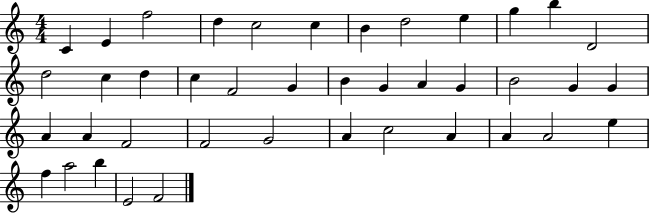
C4/q E4/q F5/h D5/q C5/h C5/q B4/q D5/h E5/q G5/q B5/q D4/h D5/h C5/q D5/q C5/q F4/h G4/q B4/q G4/q A4/q G4/q B4/h G4/q G4/q A4/q A4/q F4/h F4/h G4/h A4/q C5/h A4/q A4/q A4/h E5/q F5/q A5/h B5/q E4/h F4/h